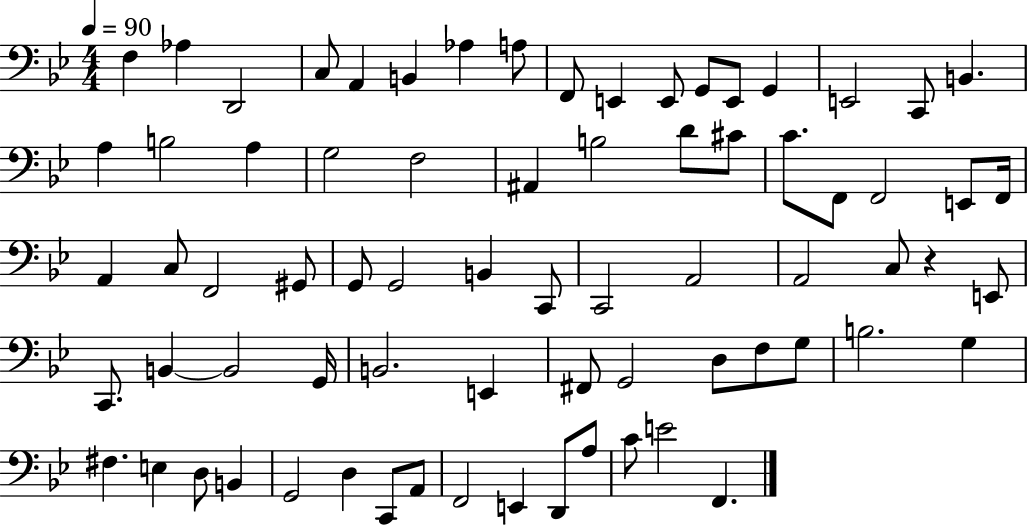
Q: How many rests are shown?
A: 1